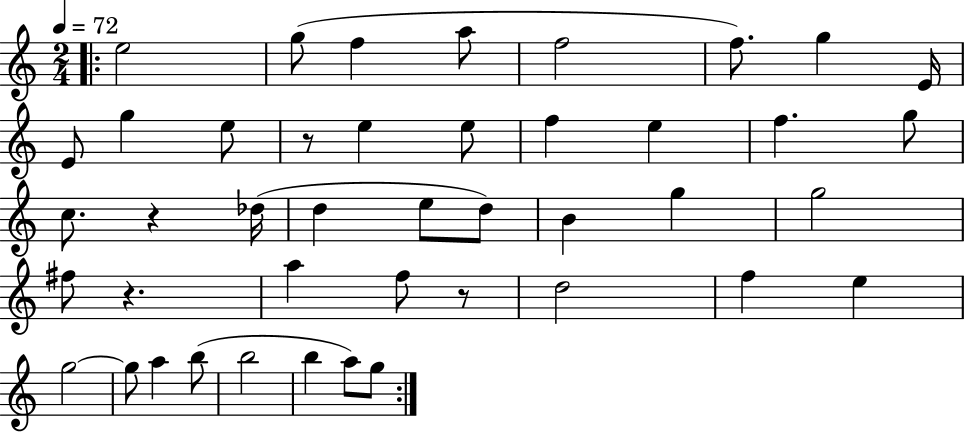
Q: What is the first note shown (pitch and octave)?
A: E5